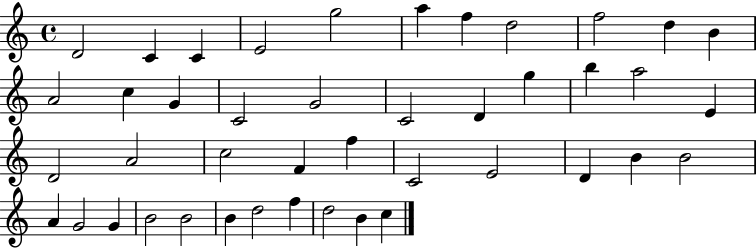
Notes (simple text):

D4/h C4/q C4/q E4/h G5/h A5/q F5/q D5/h F5/h D5/q B4/q A4/h C5/q G4/q C4/h G4/h C4/h D4/q G5/q B5/q A5/h E4/q D4/h A4/h C5/h F4/q F5/q C4/h E4/h D4/q B4/q B4/h A4/q G4/h G4/q B4/h B4/h B4/q D5/h F5/q D5/h B4/q C5/q